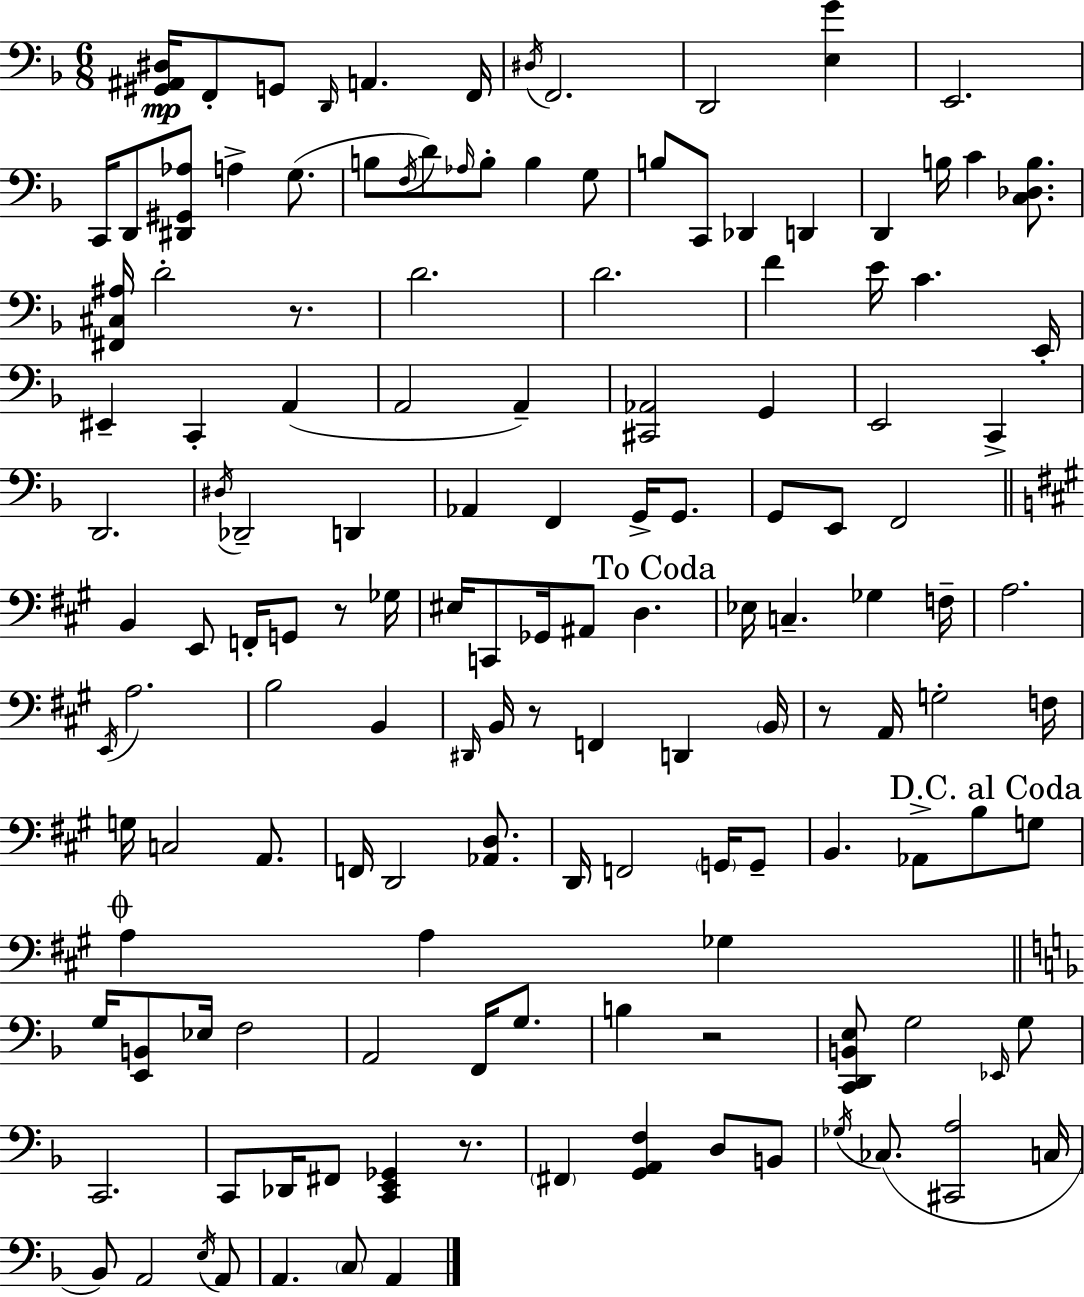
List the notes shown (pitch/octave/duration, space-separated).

[G#2,A#2,D#3]/s F2/e G2/e {D2/s} A2/q. F2/s {D#3/s} F2/h. D2/h [E3,G4]/q E2/h. C2/s D2/e [D#2,G#2,Ab3]/e A3/q G3/e. B3/e {F3/s} D4/e {Ab3/s} B3/e B3/q G3/e B3/e C2/e Db2/q D2/q D2/q B3/s C4/q [C3,Db3,B3]/e. [F#2,C#3,A#3]/s D4/h R/e. D4/h. D4/h. F4/q E4/s C4/q. E2/s E#2/q C2/q A2/q A2/h A2/q [C#2,Ab2]/h G2/q E2/h C2/q D2/h. {D#3/s} Db2/h D2/q Ab2/q F2/q G2/s G2/e. G2/e E2/e F2/h B2/q E2/e F2/s G2/e R/e Gb3/s E#3/s C2/e Gb2/s A#2/e D3/q. Eb3/s C3/q. Gb3/q F3/s A3/h. {E2/s} A3/h. B3/h B2/q {D#2/s} B2/s R/e F2/q D2/q B2/s R/e A2/s G3/h F3/s G3/s C3/h A2/e. F2/s D2/h [Ab2,D3]/e. D2/s F2/h G2/s G2/e B2/q. Ab2/e B3/e G3/e A3/q A3/q Gb3/q G3/s [E2,B2]/e Eb3/s F3/h A2/h F2/s G3/e. B3/q R/h [C2,D2,B2,E3]/e G3/h {Eb2/s} G3/e C2/h. C2/e Db2/s F#2/e [C2,E2,Gb2]/q R/e. F#2/q [G2,A2,F3]/q D3/e B2/e {Gb3/s} Cb3/e. [C#2,A3]/h C3/s Bb2/e A2/h {E3/s} A2/e A2/q. C3/e A2/q